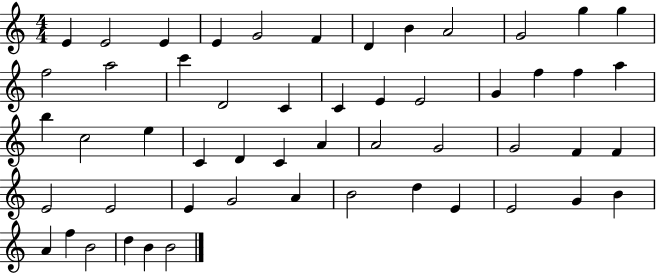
{
  \clef treble
  \numericTimeSignature
  \time 4/4
  \key c \major
  e'4 e'2 e'4 | e'4 g'2 f'4 | d'4 b'4 a'2 | g'2 g''4 g''4 | \break f''2 a''2 | c'''4 d'2 c'4 | c'4 e'4 e'2 | g'4 f''4 f''4 a''4 | \break b''4 c''2 e''4 | c'4 d'4 c'4 a'4 | a'2 g'2 | g'2 f'4 f'4 | \break e'2 e'2 | e'4 g'2 a'4 | b'2 d''4 e'4 | e'2 g'4 b'4 | \break a'4 f''4 b'2 | d''4 b'4 b'2 | \bar "|."
}